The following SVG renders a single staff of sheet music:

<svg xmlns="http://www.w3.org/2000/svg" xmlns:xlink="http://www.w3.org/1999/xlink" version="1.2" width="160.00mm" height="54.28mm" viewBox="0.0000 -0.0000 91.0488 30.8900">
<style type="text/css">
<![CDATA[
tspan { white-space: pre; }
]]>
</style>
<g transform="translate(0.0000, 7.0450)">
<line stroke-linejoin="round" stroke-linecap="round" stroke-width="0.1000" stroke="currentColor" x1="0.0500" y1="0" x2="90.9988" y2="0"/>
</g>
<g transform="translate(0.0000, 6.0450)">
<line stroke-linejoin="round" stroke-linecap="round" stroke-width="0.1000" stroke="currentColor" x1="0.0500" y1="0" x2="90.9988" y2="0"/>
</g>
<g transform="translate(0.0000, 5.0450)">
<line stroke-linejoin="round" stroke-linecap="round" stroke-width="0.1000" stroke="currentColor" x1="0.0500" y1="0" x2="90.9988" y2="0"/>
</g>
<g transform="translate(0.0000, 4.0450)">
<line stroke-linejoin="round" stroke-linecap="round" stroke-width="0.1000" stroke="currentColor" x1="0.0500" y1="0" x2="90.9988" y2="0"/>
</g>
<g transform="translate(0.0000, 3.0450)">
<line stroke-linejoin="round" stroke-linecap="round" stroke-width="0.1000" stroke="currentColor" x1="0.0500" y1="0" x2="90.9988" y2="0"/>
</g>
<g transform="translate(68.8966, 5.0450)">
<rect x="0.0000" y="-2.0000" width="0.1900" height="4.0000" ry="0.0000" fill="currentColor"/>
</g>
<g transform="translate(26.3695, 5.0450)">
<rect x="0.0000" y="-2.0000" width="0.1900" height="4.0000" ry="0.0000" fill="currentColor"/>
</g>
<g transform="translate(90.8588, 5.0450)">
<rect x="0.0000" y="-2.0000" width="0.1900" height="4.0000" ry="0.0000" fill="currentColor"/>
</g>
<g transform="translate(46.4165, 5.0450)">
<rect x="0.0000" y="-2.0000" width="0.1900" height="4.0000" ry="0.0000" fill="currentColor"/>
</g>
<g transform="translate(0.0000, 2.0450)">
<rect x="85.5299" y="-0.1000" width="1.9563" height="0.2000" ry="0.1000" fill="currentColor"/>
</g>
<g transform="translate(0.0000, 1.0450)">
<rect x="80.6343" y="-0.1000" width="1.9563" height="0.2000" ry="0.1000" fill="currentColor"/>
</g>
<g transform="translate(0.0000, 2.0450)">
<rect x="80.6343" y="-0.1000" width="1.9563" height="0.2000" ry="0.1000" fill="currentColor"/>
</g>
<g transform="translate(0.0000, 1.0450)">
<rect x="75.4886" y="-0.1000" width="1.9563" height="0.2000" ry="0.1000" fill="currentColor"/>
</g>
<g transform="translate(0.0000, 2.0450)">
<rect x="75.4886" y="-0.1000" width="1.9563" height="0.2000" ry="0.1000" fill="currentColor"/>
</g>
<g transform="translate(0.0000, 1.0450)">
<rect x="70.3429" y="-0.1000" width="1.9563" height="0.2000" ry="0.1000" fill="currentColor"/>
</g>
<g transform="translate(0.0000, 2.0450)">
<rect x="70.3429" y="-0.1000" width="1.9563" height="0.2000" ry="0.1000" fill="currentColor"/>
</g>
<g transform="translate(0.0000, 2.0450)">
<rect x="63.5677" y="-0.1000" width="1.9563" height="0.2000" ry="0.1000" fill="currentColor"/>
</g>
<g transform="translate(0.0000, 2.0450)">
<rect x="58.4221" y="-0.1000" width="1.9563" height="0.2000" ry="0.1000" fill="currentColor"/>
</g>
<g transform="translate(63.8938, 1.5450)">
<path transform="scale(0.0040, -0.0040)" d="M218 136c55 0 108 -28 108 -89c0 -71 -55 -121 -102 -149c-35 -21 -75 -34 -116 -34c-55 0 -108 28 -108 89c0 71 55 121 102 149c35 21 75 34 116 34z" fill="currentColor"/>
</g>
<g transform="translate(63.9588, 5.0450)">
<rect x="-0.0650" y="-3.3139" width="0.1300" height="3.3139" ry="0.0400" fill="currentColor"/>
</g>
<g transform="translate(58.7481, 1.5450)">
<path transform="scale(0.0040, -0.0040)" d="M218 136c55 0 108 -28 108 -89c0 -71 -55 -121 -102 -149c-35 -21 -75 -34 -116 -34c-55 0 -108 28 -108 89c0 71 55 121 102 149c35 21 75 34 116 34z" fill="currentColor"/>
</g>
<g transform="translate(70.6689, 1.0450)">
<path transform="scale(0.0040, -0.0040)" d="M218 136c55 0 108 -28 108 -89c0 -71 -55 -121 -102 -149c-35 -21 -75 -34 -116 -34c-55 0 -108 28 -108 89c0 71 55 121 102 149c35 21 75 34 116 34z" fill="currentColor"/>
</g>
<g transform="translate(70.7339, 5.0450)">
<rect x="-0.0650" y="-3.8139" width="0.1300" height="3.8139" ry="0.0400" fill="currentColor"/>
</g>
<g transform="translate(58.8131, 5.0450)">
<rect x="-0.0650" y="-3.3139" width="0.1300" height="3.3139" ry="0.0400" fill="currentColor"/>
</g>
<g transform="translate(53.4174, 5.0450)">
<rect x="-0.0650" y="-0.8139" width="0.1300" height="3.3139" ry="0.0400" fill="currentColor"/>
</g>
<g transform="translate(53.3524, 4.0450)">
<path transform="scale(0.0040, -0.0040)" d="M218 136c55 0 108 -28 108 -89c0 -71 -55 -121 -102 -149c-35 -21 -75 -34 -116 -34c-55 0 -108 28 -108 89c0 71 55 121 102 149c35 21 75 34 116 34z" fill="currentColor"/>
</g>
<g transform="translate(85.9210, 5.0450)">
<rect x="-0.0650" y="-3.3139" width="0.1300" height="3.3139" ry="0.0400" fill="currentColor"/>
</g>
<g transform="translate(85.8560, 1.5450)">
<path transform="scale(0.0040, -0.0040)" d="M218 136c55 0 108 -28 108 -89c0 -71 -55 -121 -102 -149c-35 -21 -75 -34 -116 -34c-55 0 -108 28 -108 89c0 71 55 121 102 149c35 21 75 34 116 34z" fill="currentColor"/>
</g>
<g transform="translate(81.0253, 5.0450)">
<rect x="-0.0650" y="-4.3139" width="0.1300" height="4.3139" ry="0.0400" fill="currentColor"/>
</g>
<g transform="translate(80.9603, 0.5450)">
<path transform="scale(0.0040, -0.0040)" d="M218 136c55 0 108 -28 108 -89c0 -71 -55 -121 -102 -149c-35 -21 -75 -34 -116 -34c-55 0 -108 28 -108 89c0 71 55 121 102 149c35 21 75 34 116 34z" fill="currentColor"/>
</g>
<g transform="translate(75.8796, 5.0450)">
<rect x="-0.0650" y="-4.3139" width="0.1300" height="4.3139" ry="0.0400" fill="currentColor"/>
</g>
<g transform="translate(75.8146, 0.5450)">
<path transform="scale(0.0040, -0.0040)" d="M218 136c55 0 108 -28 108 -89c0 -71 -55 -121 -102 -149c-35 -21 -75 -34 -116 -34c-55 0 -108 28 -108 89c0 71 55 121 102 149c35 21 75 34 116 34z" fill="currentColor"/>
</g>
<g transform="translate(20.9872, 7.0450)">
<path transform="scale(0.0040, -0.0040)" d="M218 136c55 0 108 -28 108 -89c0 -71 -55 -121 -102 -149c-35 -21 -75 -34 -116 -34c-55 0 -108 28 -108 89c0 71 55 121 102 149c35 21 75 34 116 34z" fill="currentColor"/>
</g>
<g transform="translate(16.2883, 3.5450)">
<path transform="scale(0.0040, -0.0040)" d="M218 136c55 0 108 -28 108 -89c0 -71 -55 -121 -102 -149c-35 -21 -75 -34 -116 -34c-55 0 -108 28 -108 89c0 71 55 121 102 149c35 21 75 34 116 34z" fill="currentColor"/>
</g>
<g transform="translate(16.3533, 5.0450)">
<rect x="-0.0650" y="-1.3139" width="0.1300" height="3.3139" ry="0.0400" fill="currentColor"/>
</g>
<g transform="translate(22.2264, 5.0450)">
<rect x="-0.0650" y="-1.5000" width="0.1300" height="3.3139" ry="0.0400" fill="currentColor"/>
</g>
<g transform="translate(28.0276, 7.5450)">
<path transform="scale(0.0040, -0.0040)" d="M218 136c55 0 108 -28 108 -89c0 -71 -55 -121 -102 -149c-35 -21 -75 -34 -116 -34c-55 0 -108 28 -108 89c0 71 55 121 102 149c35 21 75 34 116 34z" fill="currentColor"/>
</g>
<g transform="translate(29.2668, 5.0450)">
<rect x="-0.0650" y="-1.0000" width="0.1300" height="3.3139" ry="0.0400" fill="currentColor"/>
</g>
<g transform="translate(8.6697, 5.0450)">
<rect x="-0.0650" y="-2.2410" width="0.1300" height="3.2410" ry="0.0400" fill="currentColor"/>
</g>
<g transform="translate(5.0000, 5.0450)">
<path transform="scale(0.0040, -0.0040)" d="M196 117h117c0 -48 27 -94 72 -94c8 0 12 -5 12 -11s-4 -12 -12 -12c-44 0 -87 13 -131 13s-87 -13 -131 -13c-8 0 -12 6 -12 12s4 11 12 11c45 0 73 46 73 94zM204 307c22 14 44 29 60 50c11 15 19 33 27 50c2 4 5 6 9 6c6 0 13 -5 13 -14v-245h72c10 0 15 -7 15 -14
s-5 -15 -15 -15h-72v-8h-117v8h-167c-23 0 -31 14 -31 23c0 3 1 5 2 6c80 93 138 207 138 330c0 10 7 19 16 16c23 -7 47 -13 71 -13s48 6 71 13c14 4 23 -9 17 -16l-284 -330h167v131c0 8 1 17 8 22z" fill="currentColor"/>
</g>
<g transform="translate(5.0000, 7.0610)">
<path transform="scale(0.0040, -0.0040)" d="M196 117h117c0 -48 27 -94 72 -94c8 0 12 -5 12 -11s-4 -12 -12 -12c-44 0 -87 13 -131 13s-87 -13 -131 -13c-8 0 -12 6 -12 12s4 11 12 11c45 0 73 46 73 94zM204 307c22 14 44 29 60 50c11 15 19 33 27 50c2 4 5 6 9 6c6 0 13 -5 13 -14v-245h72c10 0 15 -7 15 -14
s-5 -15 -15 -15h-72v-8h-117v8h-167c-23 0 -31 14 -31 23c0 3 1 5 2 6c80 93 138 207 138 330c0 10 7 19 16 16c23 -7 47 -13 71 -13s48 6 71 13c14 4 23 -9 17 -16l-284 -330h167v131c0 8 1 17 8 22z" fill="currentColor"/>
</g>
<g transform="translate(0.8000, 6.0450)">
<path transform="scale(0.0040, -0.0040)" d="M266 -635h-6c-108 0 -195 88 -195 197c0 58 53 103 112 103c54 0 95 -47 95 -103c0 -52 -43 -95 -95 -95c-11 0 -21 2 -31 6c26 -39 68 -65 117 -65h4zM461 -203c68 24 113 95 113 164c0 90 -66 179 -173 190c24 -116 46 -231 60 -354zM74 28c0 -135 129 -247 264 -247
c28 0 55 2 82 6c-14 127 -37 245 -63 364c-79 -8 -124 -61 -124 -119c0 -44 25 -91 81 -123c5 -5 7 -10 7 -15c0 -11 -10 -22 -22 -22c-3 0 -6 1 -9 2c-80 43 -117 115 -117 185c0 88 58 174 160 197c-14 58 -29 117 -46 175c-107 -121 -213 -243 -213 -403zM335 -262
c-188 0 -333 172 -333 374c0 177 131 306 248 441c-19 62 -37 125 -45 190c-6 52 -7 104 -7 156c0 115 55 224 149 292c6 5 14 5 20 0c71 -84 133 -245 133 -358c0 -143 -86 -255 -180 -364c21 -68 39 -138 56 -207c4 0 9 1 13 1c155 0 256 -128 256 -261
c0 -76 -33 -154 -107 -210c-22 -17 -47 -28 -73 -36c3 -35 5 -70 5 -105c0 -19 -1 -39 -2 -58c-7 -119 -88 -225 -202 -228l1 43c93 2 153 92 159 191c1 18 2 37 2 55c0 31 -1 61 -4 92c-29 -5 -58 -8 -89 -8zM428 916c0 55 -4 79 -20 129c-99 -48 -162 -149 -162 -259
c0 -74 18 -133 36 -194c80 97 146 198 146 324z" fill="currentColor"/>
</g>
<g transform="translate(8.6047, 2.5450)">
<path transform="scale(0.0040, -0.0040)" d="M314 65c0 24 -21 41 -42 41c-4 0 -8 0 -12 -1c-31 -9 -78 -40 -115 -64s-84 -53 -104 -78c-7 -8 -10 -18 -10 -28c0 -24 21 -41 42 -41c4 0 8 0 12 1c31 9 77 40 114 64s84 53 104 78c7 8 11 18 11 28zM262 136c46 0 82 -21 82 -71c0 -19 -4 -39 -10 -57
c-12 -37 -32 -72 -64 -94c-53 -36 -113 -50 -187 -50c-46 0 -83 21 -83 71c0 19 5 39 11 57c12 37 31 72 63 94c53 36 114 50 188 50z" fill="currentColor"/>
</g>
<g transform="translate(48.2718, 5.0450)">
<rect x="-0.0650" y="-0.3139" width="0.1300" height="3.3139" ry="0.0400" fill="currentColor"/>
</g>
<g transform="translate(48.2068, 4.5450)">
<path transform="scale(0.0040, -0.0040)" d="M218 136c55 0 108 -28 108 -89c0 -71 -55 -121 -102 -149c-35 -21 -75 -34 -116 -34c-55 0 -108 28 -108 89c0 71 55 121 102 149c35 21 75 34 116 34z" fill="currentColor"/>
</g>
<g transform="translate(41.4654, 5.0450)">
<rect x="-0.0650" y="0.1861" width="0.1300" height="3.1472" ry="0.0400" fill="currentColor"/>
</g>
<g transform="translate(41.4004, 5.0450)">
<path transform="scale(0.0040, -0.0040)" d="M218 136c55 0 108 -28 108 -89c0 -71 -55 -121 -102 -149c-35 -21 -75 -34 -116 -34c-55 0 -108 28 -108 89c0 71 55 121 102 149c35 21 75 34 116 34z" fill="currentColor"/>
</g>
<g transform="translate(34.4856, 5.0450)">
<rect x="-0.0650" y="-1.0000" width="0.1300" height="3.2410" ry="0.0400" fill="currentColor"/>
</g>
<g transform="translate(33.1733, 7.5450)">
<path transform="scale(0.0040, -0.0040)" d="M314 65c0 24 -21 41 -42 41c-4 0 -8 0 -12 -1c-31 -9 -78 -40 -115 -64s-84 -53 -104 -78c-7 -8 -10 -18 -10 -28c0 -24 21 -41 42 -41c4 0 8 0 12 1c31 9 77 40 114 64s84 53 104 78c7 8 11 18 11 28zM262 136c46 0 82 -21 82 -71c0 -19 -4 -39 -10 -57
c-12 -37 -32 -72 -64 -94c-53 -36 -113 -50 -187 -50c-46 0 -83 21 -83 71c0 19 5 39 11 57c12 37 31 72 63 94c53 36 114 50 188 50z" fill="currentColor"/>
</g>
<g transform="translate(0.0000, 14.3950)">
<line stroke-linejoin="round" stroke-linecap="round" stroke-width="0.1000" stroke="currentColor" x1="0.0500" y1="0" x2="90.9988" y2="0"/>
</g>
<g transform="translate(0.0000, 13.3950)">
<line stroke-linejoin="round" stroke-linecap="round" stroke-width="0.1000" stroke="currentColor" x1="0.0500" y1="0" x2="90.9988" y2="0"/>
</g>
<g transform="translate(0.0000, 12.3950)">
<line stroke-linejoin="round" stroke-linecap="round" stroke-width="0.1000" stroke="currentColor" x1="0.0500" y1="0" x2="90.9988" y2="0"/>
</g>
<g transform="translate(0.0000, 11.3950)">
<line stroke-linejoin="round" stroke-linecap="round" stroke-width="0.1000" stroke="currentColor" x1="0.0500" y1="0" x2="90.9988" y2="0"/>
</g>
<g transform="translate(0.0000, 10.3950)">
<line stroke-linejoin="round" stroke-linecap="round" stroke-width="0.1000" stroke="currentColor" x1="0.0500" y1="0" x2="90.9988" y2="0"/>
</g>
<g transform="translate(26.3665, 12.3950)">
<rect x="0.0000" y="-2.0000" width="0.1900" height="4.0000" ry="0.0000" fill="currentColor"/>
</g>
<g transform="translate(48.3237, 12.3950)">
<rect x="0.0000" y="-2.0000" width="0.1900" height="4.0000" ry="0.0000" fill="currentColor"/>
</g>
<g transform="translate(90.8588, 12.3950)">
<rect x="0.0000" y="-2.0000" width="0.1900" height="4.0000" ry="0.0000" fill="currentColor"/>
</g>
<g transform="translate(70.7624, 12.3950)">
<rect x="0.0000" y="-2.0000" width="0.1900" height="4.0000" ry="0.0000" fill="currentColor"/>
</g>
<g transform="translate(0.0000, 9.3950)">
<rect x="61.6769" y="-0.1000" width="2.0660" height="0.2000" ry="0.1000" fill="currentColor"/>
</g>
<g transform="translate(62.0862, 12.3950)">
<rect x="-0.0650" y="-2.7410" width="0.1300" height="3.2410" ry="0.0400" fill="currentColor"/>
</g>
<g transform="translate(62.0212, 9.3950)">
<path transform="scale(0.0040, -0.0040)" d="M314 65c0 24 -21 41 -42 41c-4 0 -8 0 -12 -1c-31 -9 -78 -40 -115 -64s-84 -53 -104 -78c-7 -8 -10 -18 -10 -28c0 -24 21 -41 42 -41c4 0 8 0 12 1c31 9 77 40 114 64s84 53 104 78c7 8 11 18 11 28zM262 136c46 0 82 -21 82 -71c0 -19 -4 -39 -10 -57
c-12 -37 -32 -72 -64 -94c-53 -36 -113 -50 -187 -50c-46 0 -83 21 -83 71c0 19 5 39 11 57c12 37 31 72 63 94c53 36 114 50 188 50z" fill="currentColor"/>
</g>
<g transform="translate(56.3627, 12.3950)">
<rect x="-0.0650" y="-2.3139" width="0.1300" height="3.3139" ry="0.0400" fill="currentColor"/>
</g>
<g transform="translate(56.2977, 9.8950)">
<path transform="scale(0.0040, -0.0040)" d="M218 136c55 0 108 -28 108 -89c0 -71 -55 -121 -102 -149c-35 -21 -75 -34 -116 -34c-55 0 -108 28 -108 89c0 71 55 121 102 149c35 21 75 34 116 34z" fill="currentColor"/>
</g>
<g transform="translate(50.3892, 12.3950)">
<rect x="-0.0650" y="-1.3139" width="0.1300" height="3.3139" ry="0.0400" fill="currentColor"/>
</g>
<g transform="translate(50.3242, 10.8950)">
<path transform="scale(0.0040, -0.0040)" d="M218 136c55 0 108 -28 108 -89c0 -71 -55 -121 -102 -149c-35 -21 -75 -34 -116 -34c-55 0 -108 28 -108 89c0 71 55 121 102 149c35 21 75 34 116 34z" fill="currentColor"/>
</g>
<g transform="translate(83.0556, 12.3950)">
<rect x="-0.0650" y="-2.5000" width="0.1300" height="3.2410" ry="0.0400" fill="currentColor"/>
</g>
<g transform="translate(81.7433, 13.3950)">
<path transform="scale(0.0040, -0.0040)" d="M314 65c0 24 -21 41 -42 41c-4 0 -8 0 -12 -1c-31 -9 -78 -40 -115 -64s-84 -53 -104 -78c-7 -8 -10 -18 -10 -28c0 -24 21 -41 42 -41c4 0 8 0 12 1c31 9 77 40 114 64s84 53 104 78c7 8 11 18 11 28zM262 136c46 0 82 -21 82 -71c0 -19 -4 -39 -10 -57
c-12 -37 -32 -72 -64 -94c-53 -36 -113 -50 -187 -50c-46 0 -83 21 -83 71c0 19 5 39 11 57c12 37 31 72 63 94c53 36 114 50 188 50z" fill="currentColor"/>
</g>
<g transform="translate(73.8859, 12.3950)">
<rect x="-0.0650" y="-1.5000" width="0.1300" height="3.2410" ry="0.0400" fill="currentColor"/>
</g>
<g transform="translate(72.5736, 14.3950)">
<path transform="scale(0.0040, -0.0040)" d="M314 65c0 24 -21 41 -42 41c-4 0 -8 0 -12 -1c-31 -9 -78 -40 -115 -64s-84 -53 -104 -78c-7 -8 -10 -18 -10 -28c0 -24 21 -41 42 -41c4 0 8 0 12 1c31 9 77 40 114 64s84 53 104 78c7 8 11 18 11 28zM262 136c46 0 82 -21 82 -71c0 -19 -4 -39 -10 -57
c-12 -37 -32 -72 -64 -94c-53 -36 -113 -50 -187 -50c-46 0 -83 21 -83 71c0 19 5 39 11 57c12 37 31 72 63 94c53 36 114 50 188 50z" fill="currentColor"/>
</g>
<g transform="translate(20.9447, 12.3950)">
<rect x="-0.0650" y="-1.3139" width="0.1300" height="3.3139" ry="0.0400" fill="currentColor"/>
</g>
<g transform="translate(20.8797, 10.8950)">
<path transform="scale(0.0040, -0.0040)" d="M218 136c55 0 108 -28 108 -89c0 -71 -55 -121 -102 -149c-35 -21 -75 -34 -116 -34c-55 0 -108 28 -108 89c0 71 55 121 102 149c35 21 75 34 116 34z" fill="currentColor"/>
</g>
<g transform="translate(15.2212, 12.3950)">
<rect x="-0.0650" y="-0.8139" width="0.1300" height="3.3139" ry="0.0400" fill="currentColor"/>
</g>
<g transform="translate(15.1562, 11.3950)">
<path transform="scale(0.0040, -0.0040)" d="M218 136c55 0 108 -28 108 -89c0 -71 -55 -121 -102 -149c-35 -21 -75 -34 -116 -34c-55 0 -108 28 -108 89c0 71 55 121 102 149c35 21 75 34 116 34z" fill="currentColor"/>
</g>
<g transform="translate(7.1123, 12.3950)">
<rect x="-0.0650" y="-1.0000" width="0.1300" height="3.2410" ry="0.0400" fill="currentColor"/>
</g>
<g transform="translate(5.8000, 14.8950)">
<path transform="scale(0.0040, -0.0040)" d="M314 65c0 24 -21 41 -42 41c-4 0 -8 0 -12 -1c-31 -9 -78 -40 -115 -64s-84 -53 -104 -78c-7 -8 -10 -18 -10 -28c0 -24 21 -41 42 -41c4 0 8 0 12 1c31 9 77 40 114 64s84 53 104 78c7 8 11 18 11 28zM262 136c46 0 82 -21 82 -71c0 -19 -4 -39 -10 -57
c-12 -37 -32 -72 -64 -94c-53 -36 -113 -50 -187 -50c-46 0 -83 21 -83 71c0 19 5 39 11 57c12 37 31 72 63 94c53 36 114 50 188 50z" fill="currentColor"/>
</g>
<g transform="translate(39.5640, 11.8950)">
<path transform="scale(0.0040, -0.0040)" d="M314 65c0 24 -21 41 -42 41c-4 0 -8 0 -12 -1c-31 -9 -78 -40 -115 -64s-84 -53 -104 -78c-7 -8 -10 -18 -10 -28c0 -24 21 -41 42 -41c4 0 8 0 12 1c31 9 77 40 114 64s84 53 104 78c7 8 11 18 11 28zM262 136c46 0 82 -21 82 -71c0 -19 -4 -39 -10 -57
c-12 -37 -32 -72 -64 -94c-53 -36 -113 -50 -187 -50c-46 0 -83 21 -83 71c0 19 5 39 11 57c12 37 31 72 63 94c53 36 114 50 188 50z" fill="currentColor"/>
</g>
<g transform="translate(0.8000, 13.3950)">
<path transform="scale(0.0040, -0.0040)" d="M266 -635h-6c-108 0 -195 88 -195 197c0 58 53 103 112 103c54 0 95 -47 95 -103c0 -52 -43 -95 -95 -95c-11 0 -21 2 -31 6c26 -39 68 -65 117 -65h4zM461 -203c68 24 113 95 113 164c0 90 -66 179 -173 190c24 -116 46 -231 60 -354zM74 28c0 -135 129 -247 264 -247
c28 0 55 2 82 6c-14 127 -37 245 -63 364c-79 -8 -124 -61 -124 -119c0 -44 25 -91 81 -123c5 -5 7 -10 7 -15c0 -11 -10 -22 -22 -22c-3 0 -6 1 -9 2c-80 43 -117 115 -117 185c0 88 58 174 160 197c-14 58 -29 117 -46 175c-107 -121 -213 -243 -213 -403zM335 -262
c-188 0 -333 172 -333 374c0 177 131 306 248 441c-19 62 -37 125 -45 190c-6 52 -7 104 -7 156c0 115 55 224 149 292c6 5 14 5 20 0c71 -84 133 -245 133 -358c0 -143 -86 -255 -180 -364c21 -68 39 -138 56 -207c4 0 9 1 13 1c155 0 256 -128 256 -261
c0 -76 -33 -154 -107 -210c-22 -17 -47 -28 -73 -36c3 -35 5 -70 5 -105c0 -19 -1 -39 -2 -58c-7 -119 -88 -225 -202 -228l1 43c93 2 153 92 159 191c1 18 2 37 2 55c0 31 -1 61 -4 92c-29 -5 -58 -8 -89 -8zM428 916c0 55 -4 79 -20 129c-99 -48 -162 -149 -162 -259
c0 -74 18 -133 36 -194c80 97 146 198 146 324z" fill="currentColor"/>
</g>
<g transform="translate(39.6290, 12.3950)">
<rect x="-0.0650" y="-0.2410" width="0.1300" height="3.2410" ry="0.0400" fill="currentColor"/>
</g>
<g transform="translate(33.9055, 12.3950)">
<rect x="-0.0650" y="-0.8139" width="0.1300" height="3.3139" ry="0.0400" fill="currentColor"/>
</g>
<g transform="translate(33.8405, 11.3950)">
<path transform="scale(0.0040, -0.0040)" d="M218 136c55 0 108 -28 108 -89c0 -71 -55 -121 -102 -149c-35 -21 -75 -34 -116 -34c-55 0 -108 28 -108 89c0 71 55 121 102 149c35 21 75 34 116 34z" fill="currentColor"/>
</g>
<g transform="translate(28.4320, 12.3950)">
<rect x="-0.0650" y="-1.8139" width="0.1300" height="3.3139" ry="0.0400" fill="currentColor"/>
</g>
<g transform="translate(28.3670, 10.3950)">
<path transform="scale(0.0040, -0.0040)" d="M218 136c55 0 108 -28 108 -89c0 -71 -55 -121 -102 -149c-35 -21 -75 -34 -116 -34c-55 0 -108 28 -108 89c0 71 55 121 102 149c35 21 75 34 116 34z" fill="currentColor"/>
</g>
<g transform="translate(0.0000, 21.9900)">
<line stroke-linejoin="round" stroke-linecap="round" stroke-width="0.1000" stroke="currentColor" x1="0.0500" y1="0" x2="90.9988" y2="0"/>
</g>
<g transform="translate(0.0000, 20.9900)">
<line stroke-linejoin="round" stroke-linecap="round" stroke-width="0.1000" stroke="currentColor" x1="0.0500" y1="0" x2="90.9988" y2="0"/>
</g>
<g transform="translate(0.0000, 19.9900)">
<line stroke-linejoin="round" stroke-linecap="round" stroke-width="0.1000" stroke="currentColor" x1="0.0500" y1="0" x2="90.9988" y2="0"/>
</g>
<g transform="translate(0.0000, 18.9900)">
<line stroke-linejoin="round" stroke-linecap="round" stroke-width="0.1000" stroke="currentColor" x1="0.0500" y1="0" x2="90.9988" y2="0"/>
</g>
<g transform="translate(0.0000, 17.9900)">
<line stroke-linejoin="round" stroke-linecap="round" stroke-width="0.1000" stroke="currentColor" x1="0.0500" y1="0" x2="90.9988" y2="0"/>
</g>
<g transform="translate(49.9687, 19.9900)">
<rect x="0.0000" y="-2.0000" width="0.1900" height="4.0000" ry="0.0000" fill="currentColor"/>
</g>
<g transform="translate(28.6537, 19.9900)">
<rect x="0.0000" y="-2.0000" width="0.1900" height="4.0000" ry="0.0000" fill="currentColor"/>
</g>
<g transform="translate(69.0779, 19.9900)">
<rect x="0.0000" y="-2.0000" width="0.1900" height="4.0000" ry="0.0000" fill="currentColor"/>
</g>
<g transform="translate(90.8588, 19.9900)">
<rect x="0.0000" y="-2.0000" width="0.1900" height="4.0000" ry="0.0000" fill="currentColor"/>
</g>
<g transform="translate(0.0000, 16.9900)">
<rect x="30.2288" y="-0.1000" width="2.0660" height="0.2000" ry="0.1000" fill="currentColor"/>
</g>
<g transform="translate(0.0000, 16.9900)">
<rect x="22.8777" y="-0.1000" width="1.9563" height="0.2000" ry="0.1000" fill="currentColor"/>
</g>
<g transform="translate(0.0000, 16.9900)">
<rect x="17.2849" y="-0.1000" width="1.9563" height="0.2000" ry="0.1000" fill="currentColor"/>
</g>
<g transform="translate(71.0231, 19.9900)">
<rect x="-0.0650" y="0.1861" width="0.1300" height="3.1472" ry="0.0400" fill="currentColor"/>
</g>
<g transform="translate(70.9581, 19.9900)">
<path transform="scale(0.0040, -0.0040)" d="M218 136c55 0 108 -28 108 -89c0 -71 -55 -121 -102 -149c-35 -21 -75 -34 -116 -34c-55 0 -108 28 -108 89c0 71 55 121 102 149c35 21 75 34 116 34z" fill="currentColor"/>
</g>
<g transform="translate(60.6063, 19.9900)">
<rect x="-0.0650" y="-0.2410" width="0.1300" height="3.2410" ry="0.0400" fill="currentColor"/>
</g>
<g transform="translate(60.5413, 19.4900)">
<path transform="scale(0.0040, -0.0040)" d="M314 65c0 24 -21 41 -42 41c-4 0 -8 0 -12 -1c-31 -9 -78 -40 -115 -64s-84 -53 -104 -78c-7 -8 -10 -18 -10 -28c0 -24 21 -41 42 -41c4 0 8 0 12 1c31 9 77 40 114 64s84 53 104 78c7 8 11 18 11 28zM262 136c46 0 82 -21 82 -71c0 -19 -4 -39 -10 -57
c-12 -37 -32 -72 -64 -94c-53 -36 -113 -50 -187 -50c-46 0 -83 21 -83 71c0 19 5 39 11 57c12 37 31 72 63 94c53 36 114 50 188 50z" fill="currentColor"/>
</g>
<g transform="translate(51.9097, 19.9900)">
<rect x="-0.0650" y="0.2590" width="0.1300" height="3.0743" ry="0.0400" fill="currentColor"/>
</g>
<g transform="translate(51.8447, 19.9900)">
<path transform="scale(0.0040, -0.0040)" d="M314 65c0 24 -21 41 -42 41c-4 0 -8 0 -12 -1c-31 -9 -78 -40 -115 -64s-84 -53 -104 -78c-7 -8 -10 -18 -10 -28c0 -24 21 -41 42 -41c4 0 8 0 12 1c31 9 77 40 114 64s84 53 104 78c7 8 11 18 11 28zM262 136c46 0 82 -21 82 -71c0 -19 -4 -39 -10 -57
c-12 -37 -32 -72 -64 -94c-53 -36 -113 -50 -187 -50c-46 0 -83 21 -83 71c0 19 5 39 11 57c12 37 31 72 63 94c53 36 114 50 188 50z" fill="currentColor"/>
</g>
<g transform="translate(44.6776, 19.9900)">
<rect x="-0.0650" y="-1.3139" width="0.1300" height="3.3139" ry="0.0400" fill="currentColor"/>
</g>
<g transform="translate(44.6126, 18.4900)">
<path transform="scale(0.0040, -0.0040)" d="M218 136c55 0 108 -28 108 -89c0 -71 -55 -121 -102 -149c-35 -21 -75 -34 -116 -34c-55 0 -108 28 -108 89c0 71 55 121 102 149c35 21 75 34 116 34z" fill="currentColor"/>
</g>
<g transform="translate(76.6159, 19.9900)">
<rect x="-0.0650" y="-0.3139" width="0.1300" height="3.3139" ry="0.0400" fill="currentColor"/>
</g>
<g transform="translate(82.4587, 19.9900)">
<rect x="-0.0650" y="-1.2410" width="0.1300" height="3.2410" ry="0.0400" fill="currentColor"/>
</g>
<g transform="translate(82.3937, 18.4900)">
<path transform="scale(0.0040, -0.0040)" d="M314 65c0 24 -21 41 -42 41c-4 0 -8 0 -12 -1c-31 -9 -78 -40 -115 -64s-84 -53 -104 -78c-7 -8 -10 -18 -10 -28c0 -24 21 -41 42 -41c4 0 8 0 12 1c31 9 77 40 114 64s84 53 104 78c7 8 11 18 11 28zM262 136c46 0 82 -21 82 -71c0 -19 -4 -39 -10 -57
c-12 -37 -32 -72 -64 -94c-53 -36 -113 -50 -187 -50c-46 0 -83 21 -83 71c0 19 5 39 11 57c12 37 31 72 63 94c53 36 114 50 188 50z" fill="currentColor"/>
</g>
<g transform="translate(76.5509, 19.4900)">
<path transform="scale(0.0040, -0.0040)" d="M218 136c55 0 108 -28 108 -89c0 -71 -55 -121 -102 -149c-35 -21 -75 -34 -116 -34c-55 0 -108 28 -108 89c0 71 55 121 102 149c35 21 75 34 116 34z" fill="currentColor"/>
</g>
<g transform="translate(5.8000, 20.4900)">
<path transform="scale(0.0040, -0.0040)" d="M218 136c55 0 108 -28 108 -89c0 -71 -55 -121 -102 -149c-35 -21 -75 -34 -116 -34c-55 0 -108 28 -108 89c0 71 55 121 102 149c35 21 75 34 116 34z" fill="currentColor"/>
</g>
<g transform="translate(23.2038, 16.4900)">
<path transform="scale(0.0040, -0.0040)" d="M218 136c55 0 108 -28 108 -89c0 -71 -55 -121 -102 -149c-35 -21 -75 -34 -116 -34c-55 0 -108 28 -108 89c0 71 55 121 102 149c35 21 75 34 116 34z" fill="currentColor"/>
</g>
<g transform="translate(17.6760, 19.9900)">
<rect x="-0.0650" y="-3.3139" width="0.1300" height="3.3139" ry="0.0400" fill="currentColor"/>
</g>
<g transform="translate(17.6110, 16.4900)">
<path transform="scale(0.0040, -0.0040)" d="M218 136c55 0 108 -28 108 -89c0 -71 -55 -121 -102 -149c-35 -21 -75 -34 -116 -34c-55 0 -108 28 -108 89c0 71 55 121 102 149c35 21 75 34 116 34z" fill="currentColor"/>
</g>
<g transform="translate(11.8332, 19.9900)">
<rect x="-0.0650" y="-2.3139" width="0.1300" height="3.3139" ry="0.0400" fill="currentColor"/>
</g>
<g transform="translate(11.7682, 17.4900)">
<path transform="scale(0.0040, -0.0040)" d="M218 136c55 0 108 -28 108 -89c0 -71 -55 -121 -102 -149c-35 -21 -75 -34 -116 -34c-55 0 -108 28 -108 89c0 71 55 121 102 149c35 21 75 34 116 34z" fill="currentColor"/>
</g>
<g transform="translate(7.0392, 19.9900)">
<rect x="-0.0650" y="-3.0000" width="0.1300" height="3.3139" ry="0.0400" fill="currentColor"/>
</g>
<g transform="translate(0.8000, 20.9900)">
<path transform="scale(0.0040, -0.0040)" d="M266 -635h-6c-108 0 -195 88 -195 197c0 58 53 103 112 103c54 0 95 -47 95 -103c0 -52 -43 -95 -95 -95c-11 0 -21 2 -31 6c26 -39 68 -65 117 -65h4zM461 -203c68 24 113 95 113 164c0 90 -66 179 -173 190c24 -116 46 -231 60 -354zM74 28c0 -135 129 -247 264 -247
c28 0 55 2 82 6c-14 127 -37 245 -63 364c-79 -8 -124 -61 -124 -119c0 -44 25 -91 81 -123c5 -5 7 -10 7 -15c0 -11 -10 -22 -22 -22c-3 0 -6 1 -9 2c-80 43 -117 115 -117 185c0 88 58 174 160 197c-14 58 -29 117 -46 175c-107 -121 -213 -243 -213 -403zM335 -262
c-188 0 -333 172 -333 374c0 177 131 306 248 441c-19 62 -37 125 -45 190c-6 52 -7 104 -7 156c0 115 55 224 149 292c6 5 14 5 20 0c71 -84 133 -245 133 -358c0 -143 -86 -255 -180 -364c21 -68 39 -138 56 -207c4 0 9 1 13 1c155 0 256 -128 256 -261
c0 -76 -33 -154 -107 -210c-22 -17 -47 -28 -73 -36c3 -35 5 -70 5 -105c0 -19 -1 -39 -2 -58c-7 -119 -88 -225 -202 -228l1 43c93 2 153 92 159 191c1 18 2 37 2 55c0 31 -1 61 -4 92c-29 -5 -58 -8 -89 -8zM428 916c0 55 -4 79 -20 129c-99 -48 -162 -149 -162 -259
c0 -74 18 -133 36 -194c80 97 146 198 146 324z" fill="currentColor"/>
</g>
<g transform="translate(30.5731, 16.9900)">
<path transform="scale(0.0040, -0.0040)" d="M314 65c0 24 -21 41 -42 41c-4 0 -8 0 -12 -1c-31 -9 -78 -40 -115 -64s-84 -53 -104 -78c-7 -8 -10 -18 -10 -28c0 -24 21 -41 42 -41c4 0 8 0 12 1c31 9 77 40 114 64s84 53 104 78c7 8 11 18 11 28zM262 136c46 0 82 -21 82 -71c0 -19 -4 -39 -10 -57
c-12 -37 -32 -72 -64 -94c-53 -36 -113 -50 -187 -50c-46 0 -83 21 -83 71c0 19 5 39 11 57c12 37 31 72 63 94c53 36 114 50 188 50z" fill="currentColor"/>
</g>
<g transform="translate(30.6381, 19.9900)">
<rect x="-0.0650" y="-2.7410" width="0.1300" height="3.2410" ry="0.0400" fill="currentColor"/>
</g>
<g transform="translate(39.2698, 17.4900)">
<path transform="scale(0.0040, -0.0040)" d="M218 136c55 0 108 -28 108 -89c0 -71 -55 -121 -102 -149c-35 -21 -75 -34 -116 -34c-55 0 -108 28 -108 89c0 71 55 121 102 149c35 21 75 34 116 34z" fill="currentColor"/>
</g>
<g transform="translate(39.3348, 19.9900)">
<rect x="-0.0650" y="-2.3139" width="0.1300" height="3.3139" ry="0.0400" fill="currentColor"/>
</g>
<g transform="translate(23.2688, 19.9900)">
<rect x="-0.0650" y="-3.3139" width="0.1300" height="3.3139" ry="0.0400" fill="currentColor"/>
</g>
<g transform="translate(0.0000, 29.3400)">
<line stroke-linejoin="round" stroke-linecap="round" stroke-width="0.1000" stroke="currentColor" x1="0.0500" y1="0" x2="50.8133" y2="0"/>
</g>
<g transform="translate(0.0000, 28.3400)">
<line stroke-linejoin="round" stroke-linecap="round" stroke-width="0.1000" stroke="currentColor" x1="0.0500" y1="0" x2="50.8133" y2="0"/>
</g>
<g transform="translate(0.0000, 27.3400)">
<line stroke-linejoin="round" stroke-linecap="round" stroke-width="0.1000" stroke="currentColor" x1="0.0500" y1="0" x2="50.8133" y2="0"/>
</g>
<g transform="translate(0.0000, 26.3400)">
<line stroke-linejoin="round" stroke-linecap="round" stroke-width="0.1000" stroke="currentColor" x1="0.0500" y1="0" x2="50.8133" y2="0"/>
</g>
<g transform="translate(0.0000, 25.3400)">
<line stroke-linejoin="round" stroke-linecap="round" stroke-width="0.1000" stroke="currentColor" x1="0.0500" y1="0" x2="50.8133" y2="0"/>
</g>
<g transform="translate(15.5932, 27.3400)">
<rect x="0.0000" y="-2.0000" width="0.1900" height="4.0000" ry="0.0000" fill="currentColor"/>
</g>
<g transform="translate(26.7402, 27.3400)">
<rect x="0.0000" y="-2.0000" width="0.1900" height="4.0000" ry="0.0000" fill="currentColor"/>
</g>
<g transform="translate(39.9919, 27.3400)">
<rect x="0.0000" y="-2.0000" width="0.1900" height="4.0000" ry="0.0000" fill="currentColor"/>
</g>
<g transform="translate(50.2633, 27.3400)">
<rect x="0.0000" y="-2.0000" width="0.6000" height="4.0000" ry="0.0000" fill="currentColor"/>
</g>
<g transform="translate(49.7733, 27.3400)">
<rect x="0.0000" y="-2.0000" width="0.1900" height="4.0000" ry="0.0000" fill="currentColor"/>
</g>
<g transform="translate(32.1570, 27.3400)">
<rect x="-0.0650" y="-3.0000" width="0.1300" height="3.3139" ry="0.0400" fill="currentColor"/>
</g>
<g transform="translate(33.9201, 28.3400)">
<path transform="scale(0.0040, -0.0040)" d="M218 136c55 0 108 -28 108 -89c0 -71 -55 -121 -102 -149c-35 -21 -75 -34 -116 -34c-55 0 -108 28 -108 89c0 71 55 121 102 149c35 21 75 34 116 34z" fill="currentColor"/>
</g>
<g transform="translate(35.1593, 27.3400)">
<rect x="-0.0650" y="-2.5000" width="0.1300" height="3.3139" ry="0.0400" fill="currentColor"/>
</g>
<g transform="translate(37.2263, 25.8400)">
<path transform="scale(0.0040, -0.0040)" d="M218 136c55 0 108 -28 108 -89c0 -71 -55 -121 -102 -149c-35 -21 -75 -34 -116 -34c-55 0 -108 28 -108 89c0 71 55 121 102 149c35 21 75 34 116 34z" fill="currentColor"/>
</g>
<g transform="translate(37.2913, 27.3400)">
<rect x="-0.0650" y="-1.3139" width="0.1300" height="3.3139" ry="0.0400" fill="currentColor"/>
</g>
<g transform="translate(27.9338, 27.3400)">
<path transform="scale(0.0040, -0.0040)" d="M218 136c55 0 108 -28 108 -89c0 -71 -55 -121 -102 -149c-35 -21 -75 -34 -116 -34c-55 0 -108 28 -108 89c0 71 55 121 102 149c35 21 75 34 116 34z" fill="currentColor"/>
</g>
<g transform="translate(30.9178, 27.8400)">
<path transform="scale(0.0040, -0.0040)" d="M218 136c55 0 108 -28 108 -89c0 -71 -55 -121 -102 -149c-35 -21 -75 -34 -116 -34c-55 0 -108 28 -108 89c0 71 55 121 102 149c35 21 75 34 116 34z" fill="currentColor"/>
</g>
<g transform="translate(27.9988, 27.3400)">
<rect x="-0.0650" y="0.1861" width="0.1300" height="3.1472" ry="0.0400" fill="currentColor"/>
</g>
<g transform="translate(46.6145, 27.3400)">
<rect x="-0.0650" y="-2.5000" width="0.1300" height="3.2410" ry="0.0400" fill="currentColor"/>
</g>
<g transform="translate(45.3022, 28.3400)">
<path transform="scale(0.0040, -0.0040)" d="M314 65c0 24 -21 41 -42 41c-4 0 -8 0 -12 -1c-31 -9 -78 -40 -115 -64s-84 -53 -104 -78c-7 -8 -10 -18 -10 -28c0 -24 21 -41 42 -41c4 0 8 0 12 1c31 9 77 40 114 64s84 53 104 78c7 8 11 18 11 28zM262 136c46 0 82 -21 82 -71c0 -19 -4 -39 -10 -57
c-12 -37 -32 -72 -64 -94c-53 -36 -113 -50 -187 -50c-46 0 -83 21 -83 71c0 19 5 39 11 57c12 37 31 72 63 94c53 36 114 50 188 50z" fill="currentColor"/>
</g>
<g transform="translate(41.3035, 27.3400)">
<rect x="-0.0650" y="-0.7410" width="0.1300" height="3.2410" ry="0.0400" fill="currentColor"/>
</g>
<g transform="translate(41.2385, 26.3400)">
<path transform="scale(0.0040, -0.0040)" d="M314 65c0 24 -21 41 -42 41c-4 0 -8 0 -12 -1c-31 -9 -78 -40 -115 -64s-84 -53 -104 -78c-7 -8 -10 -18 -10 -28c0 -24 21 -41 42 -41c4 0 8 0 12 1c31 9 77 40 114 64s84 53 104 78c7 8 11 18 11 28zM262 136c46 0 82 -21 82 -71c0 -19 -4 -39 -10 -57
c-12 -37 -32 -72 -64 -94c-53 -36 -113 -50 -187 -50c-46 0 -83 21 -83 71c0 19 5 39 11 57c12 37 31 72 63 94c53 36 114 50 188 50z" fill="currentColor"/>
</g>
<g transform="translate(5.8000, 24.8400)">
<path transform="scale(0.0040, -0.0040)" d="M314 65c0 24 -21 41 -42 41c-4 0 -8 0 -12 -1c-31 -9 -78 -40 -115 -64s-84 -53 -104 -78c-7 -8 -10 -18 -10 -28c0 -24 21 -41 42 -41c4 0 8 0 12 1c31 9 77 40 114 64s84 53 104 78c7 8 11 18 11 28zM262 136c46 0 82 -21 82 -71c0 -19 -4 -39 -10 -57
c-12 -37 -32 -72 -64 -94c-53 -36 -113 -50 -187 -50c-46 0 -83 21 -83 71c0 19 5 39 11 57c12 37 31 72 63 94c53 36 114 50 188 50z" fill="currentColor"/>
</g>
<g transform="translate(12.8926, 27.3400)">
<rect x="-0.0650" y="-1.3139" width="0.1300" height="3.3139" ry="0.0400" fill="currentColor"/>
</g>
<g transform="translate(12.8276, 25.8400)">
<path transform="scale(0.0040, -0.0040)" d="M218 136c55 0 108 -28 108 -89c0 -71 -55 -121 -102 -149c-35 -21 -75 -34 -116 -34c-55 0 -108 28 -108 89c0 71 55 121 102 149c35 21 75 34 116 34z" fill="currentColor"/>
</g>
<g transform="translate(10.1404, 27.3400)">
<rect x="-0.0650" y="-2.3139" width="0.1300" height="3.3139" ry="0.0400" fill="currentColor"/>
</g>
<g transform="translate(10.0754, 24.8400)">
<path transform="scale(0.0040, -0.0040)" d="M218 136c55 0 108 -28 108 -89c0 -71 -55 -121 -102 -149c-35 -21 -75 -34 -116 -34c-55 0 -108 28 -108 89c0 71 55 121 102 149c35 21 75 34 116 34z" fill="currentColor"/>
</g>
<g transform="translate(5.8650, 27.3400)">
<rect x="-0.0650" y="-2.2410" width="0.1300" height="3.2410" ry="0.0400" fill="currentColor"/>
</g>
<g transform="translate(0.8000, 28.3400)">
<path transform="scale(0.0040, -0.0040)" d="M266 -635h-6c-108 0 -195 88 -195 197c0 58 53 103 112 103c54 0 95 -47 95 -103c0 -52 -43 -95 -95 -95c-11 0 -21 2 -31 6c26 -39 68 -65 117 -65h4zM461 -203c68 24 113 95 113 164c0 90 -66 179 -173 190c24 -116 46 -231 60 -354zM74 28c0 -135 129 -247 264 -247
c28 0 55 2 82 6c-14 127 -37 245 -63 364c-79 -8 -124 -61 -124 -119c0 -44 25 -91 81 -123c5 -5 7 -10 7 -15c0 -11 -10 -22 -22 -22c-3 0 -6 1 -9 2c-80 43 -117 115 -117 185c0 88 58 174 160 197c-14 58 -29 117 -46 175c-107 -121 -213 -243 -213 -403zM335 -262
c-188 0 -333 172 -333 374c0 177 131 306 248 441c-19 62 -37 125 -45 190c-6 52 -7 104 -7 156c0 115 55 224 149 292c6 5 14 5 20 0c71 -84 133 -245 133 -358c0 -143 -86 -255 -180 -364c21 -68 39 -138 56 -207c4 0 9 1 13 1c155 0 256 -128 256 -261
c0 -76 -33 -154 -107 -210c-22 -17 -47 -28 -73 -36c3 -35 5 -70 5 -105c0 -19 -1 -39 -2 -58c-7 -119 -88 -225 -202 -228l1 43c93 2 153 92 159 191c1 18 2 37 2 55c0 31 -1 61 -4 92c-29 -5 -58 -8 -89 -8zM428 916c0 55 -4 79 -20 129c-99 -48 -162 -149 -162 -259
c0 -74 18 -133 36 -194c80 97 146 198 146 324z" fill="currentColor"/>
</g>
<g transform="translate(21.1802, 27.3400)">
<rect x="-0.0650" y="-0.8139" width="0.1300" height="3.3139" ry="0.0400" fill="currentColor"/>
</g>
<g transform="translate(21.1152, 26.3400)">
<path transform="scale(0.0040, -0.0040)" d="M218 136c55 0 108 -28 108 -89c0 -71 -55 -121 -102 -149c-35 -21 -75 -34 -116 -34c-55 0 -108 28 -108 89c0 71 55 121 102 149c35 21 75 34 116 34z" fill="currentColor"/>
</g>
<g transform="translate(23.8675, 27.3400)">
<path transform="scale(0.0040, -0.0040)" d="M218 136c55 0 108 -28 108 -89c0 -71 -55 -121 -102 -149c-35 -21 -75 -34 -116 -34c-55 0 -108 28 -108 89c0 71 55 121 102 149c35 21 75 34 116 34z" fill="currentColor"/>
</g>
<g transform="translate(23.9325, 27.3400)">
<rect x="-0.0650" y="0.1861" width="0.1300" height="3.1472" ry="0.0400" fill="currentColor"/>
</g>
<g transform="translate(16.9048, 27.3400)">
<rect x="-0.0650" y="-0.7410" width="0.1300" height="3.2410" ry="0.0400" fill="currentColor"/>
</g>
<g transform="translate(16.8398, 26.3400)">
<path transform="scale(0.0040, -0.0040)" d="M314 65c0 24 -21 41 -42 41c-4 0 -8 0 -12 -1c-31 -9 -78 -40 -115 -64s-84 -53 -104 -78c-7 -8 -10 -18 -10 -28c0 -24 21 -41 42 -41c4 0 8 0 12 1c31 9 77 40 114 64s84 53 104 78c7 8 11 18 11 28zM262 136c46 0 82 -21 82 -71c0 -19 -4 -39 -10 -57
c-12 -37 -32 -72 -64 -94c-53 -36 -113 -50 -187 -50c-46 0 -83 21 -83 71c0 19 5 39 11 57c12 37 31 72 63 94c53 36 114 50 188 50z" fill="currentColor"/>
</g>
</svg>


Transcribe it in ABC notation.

X:1
T:
M:4/4
L:1/8
K:C
g4 e2 E2 | D2 D4 B2 | c2 d2 b2 b2 | c'2 d'2 d'2 b2 |
D4 d2 e2 | f2 d2 c4 | e2 g2 a4 | E4 G4 |
A2 g2 b2 b2 | a4 g2 e2 | B4 c4 | B2 c2 e4 |
g4 g2 e2 | d4 d2 B2 | B2 A2 G2 e2 | d4 G4 |]